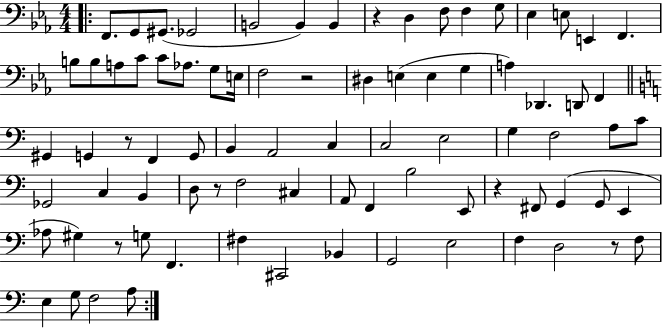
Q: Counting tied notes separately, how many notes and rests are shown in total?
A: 82